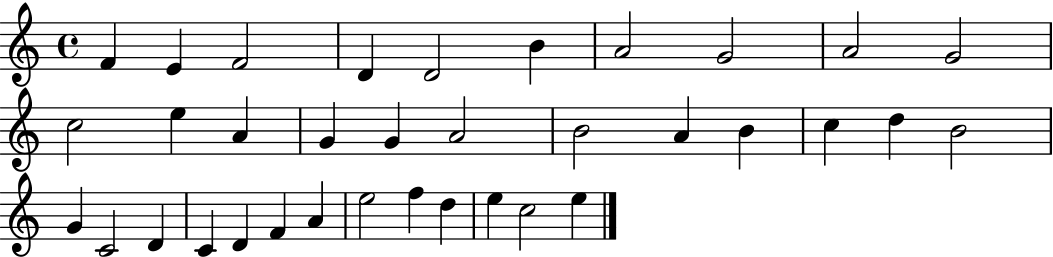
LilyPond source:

{
  \clef treble
  \time 4/4
  \defaultTimeSignature
  \key c \major
  f'4 e'4 f'2 | d'4 d'2 b'4 | a'2 g'2 | a'2 g'2 | \break c''2 e''4 a'4 | g'4 g'4 a'2 | b'2 a'4 b'4 | c''4 d''4 b'2 | \break g'4 c'2 d'4 | c'4 d'4 f'4 a'4 | e''2 f''4 d''4 | e''4 c''2 e''4 | \break \bar "|."
}